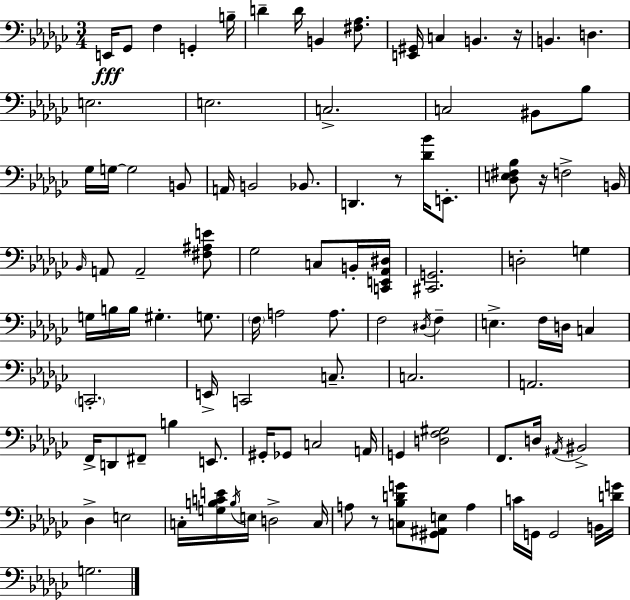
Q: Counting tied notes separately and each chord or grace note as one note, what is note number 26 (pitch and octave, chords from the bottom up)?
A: B2